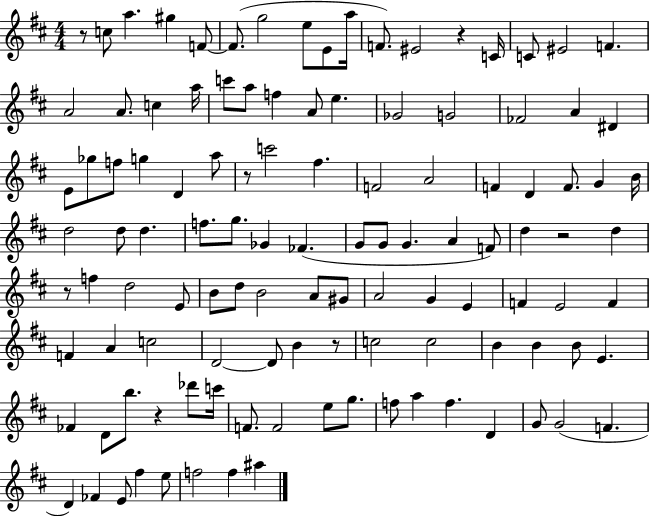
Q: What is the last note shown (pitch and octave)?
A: A#5